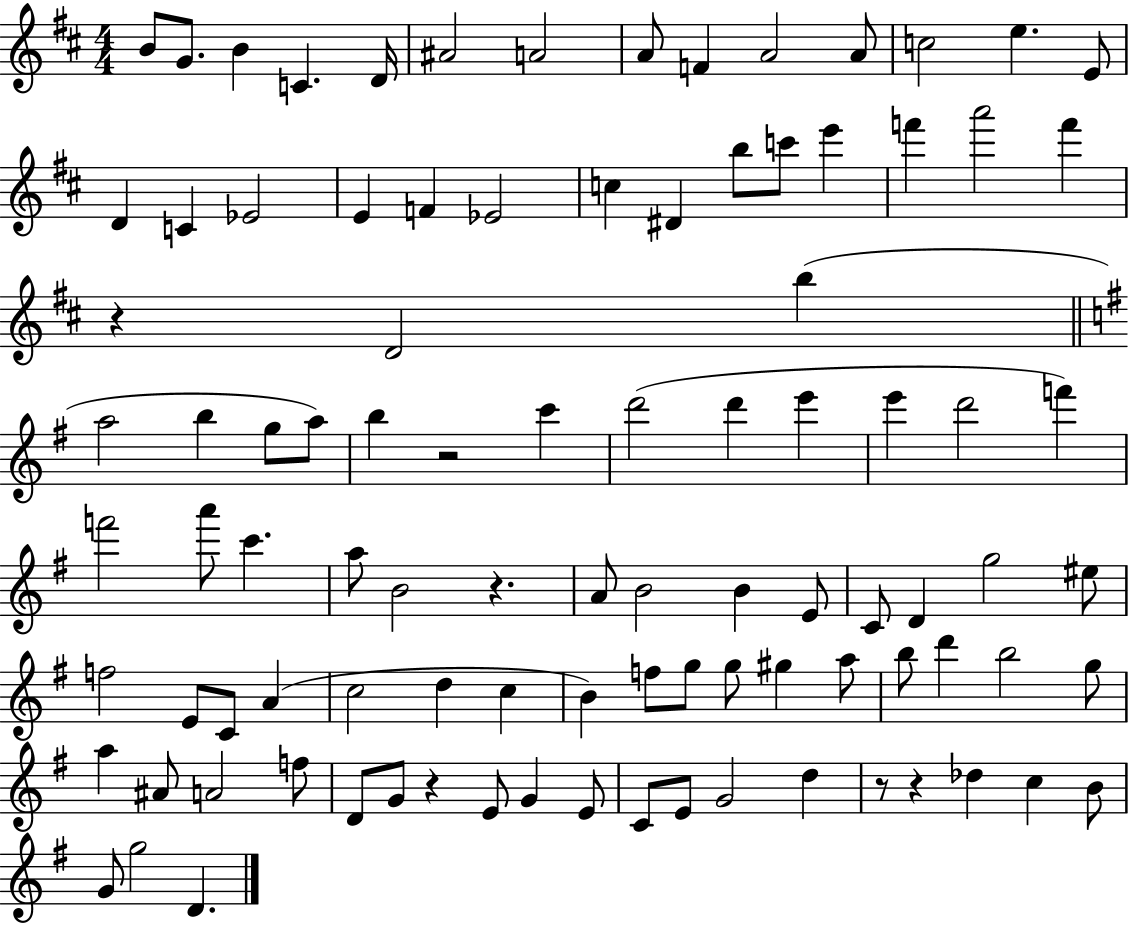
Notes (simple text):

B4/e G4/e. B4/q C4/q. D4/s A#4/h A4/h A4/e F4/q A4/h A4/e C5/h E5/q. E4/e D4/q C4/q Eb4/h E4/q F4/q Eb4/h C5/q D#4/q B5/e C6/e E6/q F6/q A6/h F6/q R/q D4/h B5/q A5/h B5/q G5/e A5/e B5/q R/h C6/q D6/h D6/q E6/q E6/q D6/h F6/q F6/h A6/e C6/q. A5/e B4/h R/q. A4/e B4/h B4/q E4/e C4/e D4/q G5/h E#5/e F5/h E4/e C4/e A4/q C5/h D5/q C5/q B4/q F5/e G5/e G5/e G#5/q A5/e B5/e D6/q B5/h G5/e A5/q A#4/e A4/h F5/e D4/e G4/e R/q E4/e G4/q E4/e C4/e E4/e G4/h D5/q R/e R/q Db5/q C5/q B4/e G4/e G5/h D4/q.